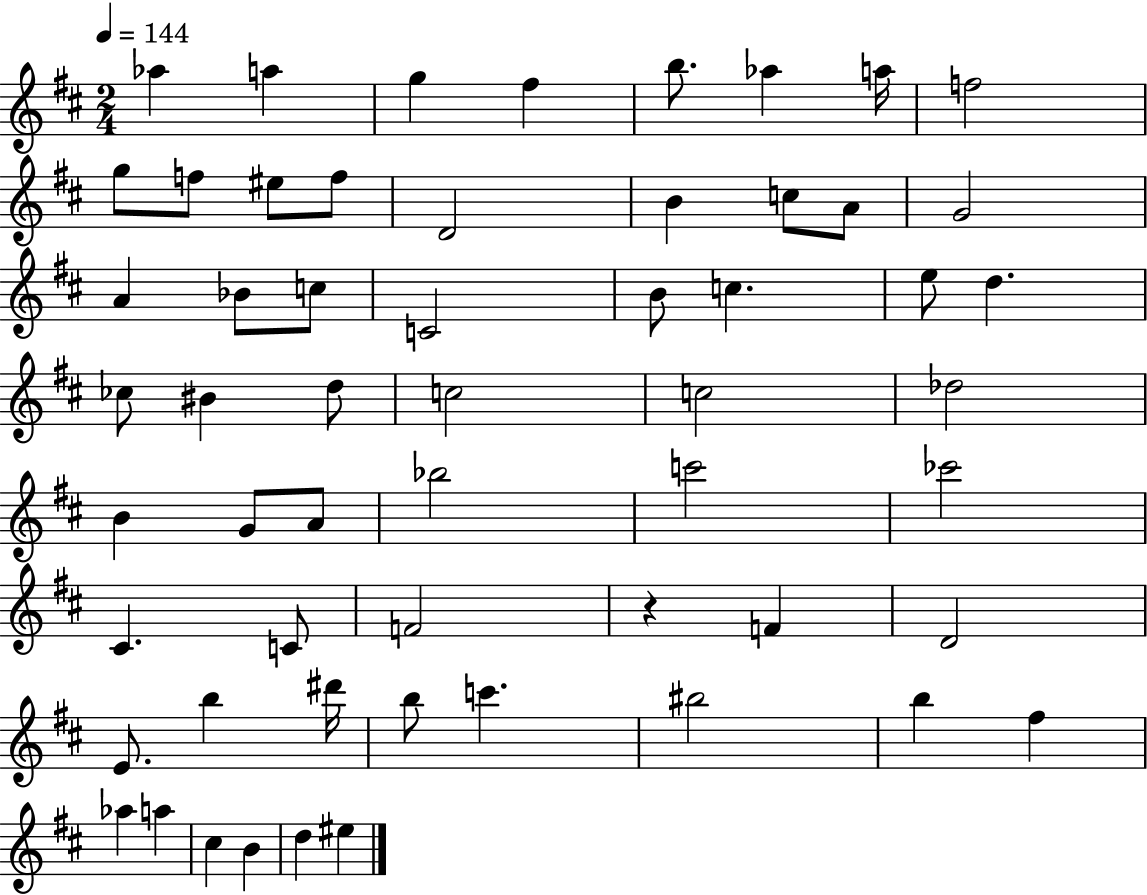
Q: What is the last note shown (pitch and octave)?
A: E#5